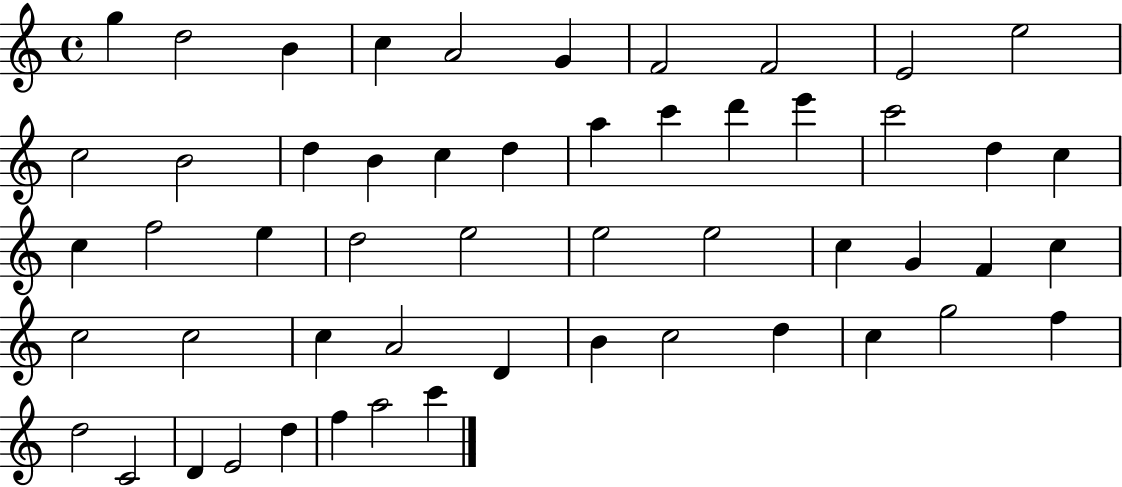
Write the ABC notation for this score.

X:1
T:
M:C
L:1/8
K:C
g2 d4 B2 | c2 A4 G2 | F4 F4 | E4 e4 |
c4 B4 | d2 B2 c2 d2 | a2 c'2 d'2 e'2 | c'4 d2 c2 |
c2 f4 e2 | d4 e4 | e4 e4 | c2 G2 F2 c2 |
c4 c4 | c2 A4 D2 | B2 c4 d2 | c2 g4 f2 |
d4 C4 | D2 E4 d2 | f2 a4 c'2 |]